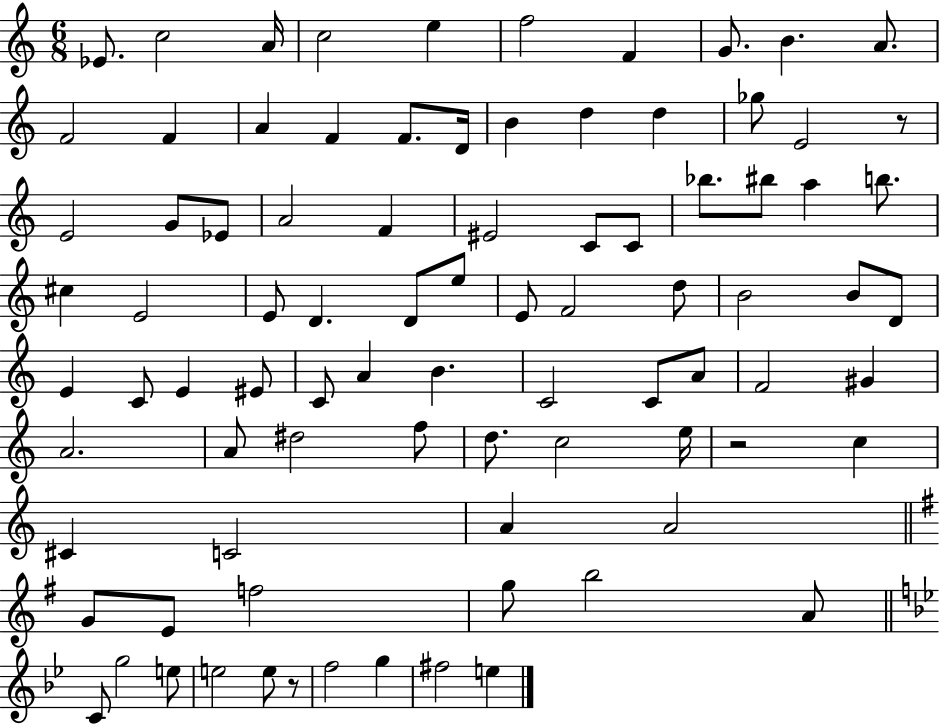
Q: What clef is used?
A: treble